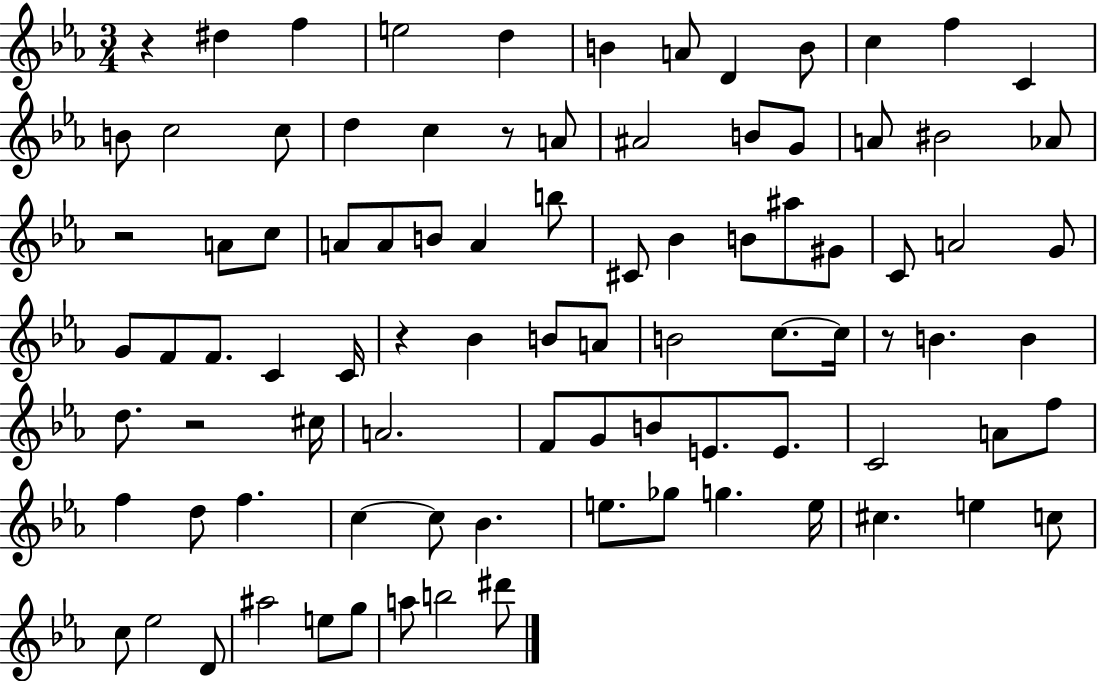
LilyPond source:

{
  \clef treble
  \numericTimeSignature
  \time 3/4
  \key ees \major
  r4 dis''4 f''4 | e''2 d''4 | b'4 a'8 d'4 b'8 | c''4 f''4 c'4 | \break b'8 c''2 c''8 | d''4 c''4 r8 a'8 | ais'2 b'8 g'8 | a'8 bis'2 aes'8 | \break r2 a'8 c''8 | a'8 a'8 b'8 a'4 b''8 | cis'8 bes'4 b'8 ais''8 gis'8 | c'8 a'2 g'8 | \break g'8 f'8 f'8. c'4 c'16 | r4 bes'4 b'8 a'8 | b'2 c''8.~ c''16 | r8 b'4. b'4 | \break d''8. r2 cis''16 | a'2. | f'8 g'8 b'8 e'8. e'8. | c'2 a'8 f''8 | \break f''4 d''8 f''4. | c''4~ c''8 bes'4. | e''8. ges''8 g''4. e''16 | cis''4. e''4 c''8 | \break c''8 ees''2 d'8 | ais''2 e''8 g''8 | a''8 b''2 dis'''8 | \bar "|."
}